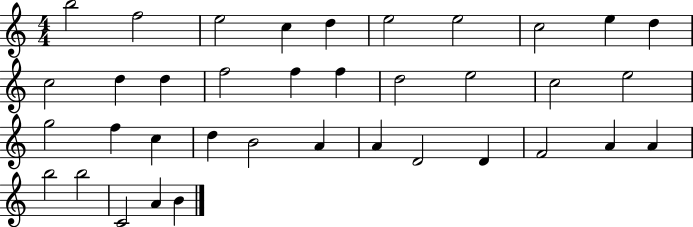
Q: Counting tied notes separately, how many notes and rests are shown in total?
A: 37